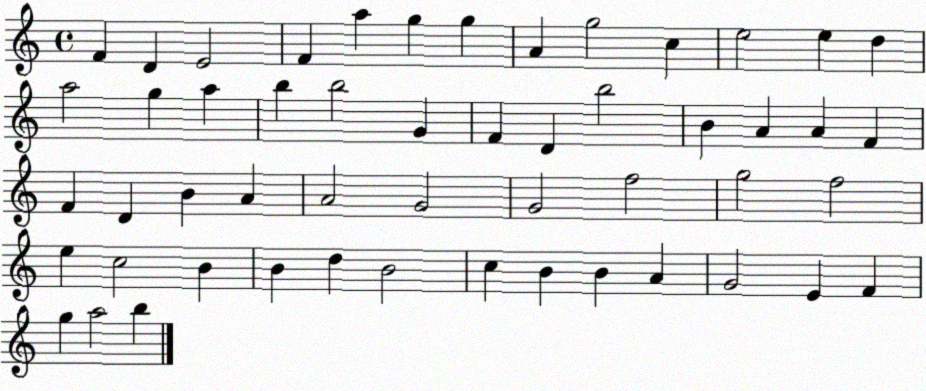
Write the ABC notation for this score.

X:1
T:
M:C
L:1/8
K:C
F2 D2 E4 | F2 a2 g2 g2 | A2 g4 c2 | e4 e2 d2 |
a4 g2 a2 | b2 b4 G2 | F2 D2 b4 | B2 A2 A2 F2 |
F2 D2 B2 A2 | A4 G4 | G4 f4 | g4 f4 |
e2 c4 B2 | B2 d2 B4 | c2 B2 B2 A2 | G4 E2 F2 |
g2 a4 b2 |]